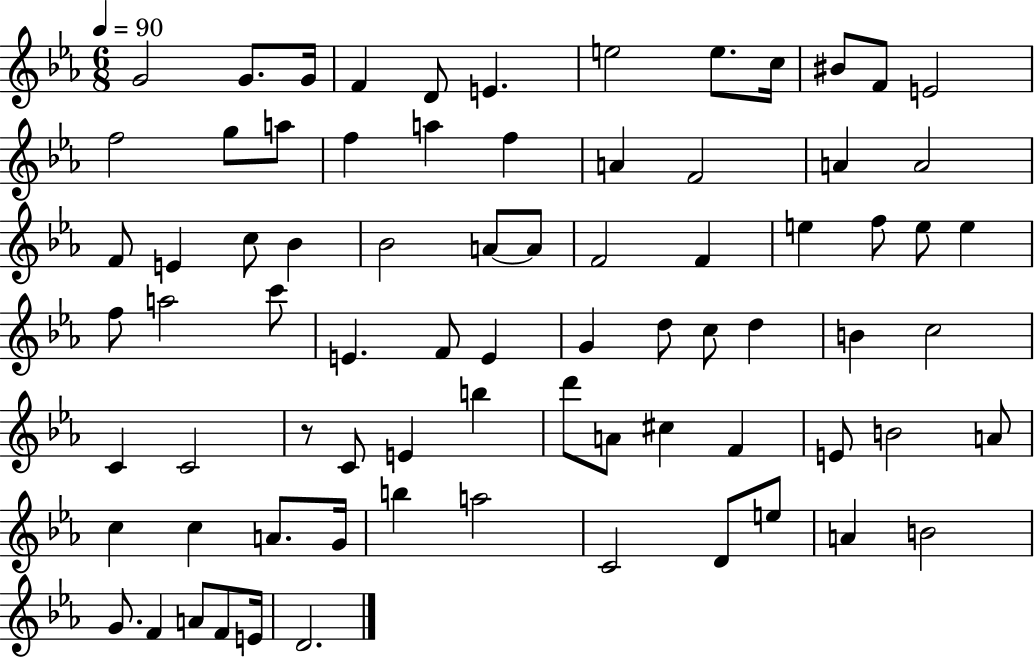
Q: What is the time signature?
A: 6/8